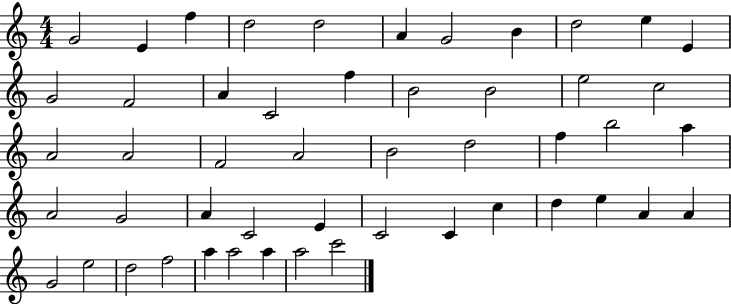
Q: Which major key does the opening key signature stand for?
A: C major